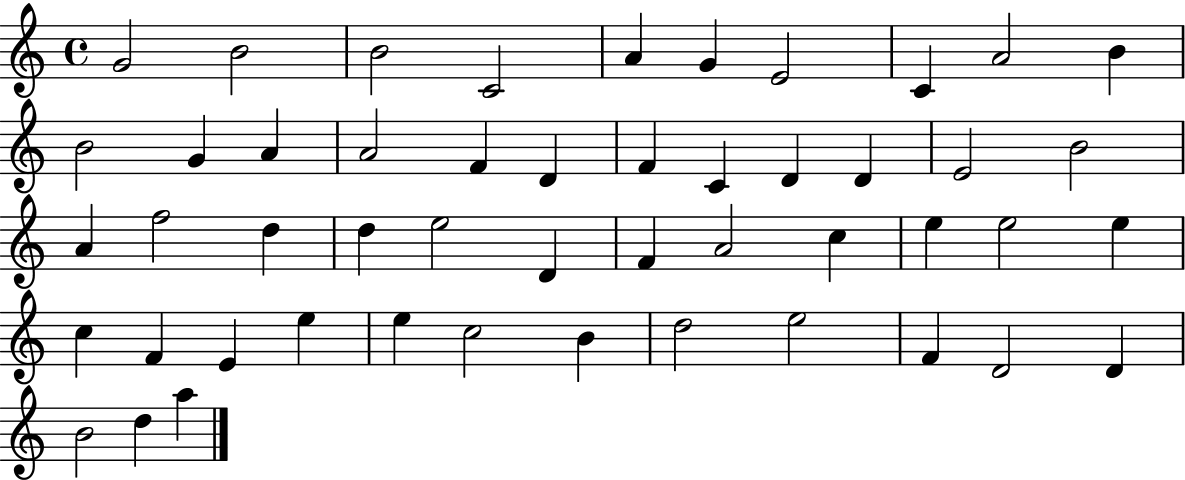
G4/h B4/h B4/h C4/h A4/q G4/q E4/h C4/q A4/h B4/q B4/h G4/q A4/q A4/h F4/q D4/q F4/q C4/q D4/q D4/q E4/h B4/h A4/q F5/h D5/q D5/q E5/h D4/q F4/q A4/h C5/q E5/q E5/h E5/q C5/q F4/q E4/q E5/q E5/q C5/h B4/q D5/h E5/h F4/q D4/h D4/q B4/h D5/q A5/q